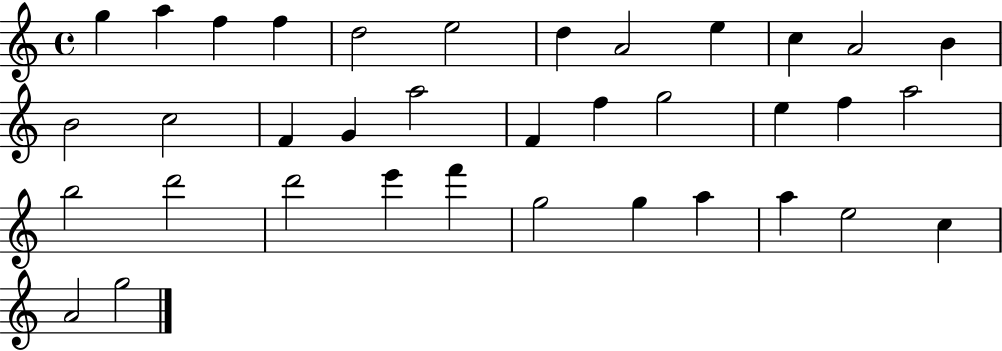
{
  \clef treble
  \time 4/4
  \defaultTimeSignature
  \key c \major
  g''4 a''4 f''4 f''4 | d''2 e''2 | d''4 a'2 e''4 | c''4 a'2 b'4 | \break b'2 c''2 | f'4 g'4 a''2 | f'4 f''4 g''2 | e''4 f''4 a''2 | \break b''2 d'''2 | d'''2 e'''4 f'''4 | g''2 g''4 a''4 | a''4 e''2 c''4 | \break a'2 g''2 | \bar "|."
}